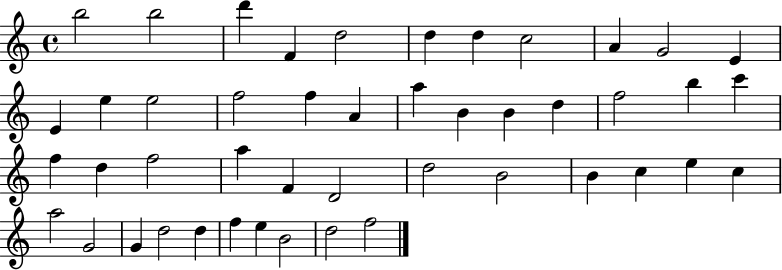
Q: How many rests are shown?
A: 0